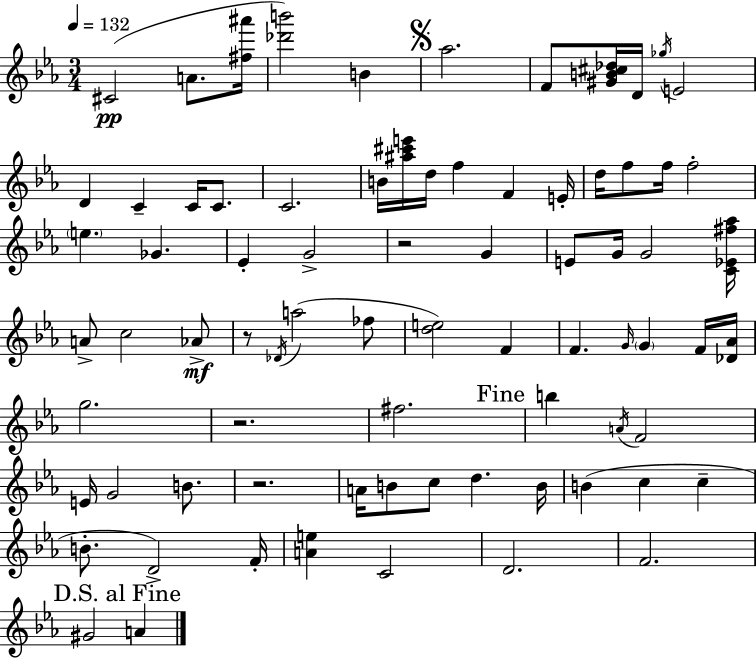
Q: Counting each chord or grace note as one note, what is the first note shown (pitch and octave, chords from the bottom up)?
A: C#4